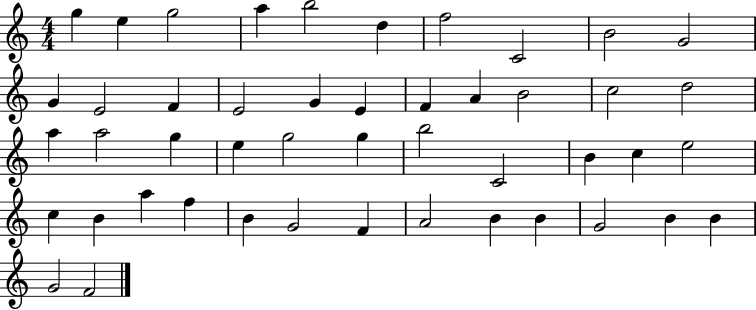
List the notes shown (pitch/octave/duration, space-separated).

G5/q E5/q G5/h A5/q B5/h D5/q F5/h C4/h B4/h G4/h G4/q E4/h F4/q E4/h G4/q E4/q F4/q A4/q B4/h C5/h D5/h A5/q A5/h G5/q E5/q G5/h G5/q B5/h C4/h B4/q C5/q E5/h C5/q B4/q A5/q F5/q B4/q G4/h F4/q A4/h B4/q B4/q G4/h B4/q B4/q G4/h F4/h